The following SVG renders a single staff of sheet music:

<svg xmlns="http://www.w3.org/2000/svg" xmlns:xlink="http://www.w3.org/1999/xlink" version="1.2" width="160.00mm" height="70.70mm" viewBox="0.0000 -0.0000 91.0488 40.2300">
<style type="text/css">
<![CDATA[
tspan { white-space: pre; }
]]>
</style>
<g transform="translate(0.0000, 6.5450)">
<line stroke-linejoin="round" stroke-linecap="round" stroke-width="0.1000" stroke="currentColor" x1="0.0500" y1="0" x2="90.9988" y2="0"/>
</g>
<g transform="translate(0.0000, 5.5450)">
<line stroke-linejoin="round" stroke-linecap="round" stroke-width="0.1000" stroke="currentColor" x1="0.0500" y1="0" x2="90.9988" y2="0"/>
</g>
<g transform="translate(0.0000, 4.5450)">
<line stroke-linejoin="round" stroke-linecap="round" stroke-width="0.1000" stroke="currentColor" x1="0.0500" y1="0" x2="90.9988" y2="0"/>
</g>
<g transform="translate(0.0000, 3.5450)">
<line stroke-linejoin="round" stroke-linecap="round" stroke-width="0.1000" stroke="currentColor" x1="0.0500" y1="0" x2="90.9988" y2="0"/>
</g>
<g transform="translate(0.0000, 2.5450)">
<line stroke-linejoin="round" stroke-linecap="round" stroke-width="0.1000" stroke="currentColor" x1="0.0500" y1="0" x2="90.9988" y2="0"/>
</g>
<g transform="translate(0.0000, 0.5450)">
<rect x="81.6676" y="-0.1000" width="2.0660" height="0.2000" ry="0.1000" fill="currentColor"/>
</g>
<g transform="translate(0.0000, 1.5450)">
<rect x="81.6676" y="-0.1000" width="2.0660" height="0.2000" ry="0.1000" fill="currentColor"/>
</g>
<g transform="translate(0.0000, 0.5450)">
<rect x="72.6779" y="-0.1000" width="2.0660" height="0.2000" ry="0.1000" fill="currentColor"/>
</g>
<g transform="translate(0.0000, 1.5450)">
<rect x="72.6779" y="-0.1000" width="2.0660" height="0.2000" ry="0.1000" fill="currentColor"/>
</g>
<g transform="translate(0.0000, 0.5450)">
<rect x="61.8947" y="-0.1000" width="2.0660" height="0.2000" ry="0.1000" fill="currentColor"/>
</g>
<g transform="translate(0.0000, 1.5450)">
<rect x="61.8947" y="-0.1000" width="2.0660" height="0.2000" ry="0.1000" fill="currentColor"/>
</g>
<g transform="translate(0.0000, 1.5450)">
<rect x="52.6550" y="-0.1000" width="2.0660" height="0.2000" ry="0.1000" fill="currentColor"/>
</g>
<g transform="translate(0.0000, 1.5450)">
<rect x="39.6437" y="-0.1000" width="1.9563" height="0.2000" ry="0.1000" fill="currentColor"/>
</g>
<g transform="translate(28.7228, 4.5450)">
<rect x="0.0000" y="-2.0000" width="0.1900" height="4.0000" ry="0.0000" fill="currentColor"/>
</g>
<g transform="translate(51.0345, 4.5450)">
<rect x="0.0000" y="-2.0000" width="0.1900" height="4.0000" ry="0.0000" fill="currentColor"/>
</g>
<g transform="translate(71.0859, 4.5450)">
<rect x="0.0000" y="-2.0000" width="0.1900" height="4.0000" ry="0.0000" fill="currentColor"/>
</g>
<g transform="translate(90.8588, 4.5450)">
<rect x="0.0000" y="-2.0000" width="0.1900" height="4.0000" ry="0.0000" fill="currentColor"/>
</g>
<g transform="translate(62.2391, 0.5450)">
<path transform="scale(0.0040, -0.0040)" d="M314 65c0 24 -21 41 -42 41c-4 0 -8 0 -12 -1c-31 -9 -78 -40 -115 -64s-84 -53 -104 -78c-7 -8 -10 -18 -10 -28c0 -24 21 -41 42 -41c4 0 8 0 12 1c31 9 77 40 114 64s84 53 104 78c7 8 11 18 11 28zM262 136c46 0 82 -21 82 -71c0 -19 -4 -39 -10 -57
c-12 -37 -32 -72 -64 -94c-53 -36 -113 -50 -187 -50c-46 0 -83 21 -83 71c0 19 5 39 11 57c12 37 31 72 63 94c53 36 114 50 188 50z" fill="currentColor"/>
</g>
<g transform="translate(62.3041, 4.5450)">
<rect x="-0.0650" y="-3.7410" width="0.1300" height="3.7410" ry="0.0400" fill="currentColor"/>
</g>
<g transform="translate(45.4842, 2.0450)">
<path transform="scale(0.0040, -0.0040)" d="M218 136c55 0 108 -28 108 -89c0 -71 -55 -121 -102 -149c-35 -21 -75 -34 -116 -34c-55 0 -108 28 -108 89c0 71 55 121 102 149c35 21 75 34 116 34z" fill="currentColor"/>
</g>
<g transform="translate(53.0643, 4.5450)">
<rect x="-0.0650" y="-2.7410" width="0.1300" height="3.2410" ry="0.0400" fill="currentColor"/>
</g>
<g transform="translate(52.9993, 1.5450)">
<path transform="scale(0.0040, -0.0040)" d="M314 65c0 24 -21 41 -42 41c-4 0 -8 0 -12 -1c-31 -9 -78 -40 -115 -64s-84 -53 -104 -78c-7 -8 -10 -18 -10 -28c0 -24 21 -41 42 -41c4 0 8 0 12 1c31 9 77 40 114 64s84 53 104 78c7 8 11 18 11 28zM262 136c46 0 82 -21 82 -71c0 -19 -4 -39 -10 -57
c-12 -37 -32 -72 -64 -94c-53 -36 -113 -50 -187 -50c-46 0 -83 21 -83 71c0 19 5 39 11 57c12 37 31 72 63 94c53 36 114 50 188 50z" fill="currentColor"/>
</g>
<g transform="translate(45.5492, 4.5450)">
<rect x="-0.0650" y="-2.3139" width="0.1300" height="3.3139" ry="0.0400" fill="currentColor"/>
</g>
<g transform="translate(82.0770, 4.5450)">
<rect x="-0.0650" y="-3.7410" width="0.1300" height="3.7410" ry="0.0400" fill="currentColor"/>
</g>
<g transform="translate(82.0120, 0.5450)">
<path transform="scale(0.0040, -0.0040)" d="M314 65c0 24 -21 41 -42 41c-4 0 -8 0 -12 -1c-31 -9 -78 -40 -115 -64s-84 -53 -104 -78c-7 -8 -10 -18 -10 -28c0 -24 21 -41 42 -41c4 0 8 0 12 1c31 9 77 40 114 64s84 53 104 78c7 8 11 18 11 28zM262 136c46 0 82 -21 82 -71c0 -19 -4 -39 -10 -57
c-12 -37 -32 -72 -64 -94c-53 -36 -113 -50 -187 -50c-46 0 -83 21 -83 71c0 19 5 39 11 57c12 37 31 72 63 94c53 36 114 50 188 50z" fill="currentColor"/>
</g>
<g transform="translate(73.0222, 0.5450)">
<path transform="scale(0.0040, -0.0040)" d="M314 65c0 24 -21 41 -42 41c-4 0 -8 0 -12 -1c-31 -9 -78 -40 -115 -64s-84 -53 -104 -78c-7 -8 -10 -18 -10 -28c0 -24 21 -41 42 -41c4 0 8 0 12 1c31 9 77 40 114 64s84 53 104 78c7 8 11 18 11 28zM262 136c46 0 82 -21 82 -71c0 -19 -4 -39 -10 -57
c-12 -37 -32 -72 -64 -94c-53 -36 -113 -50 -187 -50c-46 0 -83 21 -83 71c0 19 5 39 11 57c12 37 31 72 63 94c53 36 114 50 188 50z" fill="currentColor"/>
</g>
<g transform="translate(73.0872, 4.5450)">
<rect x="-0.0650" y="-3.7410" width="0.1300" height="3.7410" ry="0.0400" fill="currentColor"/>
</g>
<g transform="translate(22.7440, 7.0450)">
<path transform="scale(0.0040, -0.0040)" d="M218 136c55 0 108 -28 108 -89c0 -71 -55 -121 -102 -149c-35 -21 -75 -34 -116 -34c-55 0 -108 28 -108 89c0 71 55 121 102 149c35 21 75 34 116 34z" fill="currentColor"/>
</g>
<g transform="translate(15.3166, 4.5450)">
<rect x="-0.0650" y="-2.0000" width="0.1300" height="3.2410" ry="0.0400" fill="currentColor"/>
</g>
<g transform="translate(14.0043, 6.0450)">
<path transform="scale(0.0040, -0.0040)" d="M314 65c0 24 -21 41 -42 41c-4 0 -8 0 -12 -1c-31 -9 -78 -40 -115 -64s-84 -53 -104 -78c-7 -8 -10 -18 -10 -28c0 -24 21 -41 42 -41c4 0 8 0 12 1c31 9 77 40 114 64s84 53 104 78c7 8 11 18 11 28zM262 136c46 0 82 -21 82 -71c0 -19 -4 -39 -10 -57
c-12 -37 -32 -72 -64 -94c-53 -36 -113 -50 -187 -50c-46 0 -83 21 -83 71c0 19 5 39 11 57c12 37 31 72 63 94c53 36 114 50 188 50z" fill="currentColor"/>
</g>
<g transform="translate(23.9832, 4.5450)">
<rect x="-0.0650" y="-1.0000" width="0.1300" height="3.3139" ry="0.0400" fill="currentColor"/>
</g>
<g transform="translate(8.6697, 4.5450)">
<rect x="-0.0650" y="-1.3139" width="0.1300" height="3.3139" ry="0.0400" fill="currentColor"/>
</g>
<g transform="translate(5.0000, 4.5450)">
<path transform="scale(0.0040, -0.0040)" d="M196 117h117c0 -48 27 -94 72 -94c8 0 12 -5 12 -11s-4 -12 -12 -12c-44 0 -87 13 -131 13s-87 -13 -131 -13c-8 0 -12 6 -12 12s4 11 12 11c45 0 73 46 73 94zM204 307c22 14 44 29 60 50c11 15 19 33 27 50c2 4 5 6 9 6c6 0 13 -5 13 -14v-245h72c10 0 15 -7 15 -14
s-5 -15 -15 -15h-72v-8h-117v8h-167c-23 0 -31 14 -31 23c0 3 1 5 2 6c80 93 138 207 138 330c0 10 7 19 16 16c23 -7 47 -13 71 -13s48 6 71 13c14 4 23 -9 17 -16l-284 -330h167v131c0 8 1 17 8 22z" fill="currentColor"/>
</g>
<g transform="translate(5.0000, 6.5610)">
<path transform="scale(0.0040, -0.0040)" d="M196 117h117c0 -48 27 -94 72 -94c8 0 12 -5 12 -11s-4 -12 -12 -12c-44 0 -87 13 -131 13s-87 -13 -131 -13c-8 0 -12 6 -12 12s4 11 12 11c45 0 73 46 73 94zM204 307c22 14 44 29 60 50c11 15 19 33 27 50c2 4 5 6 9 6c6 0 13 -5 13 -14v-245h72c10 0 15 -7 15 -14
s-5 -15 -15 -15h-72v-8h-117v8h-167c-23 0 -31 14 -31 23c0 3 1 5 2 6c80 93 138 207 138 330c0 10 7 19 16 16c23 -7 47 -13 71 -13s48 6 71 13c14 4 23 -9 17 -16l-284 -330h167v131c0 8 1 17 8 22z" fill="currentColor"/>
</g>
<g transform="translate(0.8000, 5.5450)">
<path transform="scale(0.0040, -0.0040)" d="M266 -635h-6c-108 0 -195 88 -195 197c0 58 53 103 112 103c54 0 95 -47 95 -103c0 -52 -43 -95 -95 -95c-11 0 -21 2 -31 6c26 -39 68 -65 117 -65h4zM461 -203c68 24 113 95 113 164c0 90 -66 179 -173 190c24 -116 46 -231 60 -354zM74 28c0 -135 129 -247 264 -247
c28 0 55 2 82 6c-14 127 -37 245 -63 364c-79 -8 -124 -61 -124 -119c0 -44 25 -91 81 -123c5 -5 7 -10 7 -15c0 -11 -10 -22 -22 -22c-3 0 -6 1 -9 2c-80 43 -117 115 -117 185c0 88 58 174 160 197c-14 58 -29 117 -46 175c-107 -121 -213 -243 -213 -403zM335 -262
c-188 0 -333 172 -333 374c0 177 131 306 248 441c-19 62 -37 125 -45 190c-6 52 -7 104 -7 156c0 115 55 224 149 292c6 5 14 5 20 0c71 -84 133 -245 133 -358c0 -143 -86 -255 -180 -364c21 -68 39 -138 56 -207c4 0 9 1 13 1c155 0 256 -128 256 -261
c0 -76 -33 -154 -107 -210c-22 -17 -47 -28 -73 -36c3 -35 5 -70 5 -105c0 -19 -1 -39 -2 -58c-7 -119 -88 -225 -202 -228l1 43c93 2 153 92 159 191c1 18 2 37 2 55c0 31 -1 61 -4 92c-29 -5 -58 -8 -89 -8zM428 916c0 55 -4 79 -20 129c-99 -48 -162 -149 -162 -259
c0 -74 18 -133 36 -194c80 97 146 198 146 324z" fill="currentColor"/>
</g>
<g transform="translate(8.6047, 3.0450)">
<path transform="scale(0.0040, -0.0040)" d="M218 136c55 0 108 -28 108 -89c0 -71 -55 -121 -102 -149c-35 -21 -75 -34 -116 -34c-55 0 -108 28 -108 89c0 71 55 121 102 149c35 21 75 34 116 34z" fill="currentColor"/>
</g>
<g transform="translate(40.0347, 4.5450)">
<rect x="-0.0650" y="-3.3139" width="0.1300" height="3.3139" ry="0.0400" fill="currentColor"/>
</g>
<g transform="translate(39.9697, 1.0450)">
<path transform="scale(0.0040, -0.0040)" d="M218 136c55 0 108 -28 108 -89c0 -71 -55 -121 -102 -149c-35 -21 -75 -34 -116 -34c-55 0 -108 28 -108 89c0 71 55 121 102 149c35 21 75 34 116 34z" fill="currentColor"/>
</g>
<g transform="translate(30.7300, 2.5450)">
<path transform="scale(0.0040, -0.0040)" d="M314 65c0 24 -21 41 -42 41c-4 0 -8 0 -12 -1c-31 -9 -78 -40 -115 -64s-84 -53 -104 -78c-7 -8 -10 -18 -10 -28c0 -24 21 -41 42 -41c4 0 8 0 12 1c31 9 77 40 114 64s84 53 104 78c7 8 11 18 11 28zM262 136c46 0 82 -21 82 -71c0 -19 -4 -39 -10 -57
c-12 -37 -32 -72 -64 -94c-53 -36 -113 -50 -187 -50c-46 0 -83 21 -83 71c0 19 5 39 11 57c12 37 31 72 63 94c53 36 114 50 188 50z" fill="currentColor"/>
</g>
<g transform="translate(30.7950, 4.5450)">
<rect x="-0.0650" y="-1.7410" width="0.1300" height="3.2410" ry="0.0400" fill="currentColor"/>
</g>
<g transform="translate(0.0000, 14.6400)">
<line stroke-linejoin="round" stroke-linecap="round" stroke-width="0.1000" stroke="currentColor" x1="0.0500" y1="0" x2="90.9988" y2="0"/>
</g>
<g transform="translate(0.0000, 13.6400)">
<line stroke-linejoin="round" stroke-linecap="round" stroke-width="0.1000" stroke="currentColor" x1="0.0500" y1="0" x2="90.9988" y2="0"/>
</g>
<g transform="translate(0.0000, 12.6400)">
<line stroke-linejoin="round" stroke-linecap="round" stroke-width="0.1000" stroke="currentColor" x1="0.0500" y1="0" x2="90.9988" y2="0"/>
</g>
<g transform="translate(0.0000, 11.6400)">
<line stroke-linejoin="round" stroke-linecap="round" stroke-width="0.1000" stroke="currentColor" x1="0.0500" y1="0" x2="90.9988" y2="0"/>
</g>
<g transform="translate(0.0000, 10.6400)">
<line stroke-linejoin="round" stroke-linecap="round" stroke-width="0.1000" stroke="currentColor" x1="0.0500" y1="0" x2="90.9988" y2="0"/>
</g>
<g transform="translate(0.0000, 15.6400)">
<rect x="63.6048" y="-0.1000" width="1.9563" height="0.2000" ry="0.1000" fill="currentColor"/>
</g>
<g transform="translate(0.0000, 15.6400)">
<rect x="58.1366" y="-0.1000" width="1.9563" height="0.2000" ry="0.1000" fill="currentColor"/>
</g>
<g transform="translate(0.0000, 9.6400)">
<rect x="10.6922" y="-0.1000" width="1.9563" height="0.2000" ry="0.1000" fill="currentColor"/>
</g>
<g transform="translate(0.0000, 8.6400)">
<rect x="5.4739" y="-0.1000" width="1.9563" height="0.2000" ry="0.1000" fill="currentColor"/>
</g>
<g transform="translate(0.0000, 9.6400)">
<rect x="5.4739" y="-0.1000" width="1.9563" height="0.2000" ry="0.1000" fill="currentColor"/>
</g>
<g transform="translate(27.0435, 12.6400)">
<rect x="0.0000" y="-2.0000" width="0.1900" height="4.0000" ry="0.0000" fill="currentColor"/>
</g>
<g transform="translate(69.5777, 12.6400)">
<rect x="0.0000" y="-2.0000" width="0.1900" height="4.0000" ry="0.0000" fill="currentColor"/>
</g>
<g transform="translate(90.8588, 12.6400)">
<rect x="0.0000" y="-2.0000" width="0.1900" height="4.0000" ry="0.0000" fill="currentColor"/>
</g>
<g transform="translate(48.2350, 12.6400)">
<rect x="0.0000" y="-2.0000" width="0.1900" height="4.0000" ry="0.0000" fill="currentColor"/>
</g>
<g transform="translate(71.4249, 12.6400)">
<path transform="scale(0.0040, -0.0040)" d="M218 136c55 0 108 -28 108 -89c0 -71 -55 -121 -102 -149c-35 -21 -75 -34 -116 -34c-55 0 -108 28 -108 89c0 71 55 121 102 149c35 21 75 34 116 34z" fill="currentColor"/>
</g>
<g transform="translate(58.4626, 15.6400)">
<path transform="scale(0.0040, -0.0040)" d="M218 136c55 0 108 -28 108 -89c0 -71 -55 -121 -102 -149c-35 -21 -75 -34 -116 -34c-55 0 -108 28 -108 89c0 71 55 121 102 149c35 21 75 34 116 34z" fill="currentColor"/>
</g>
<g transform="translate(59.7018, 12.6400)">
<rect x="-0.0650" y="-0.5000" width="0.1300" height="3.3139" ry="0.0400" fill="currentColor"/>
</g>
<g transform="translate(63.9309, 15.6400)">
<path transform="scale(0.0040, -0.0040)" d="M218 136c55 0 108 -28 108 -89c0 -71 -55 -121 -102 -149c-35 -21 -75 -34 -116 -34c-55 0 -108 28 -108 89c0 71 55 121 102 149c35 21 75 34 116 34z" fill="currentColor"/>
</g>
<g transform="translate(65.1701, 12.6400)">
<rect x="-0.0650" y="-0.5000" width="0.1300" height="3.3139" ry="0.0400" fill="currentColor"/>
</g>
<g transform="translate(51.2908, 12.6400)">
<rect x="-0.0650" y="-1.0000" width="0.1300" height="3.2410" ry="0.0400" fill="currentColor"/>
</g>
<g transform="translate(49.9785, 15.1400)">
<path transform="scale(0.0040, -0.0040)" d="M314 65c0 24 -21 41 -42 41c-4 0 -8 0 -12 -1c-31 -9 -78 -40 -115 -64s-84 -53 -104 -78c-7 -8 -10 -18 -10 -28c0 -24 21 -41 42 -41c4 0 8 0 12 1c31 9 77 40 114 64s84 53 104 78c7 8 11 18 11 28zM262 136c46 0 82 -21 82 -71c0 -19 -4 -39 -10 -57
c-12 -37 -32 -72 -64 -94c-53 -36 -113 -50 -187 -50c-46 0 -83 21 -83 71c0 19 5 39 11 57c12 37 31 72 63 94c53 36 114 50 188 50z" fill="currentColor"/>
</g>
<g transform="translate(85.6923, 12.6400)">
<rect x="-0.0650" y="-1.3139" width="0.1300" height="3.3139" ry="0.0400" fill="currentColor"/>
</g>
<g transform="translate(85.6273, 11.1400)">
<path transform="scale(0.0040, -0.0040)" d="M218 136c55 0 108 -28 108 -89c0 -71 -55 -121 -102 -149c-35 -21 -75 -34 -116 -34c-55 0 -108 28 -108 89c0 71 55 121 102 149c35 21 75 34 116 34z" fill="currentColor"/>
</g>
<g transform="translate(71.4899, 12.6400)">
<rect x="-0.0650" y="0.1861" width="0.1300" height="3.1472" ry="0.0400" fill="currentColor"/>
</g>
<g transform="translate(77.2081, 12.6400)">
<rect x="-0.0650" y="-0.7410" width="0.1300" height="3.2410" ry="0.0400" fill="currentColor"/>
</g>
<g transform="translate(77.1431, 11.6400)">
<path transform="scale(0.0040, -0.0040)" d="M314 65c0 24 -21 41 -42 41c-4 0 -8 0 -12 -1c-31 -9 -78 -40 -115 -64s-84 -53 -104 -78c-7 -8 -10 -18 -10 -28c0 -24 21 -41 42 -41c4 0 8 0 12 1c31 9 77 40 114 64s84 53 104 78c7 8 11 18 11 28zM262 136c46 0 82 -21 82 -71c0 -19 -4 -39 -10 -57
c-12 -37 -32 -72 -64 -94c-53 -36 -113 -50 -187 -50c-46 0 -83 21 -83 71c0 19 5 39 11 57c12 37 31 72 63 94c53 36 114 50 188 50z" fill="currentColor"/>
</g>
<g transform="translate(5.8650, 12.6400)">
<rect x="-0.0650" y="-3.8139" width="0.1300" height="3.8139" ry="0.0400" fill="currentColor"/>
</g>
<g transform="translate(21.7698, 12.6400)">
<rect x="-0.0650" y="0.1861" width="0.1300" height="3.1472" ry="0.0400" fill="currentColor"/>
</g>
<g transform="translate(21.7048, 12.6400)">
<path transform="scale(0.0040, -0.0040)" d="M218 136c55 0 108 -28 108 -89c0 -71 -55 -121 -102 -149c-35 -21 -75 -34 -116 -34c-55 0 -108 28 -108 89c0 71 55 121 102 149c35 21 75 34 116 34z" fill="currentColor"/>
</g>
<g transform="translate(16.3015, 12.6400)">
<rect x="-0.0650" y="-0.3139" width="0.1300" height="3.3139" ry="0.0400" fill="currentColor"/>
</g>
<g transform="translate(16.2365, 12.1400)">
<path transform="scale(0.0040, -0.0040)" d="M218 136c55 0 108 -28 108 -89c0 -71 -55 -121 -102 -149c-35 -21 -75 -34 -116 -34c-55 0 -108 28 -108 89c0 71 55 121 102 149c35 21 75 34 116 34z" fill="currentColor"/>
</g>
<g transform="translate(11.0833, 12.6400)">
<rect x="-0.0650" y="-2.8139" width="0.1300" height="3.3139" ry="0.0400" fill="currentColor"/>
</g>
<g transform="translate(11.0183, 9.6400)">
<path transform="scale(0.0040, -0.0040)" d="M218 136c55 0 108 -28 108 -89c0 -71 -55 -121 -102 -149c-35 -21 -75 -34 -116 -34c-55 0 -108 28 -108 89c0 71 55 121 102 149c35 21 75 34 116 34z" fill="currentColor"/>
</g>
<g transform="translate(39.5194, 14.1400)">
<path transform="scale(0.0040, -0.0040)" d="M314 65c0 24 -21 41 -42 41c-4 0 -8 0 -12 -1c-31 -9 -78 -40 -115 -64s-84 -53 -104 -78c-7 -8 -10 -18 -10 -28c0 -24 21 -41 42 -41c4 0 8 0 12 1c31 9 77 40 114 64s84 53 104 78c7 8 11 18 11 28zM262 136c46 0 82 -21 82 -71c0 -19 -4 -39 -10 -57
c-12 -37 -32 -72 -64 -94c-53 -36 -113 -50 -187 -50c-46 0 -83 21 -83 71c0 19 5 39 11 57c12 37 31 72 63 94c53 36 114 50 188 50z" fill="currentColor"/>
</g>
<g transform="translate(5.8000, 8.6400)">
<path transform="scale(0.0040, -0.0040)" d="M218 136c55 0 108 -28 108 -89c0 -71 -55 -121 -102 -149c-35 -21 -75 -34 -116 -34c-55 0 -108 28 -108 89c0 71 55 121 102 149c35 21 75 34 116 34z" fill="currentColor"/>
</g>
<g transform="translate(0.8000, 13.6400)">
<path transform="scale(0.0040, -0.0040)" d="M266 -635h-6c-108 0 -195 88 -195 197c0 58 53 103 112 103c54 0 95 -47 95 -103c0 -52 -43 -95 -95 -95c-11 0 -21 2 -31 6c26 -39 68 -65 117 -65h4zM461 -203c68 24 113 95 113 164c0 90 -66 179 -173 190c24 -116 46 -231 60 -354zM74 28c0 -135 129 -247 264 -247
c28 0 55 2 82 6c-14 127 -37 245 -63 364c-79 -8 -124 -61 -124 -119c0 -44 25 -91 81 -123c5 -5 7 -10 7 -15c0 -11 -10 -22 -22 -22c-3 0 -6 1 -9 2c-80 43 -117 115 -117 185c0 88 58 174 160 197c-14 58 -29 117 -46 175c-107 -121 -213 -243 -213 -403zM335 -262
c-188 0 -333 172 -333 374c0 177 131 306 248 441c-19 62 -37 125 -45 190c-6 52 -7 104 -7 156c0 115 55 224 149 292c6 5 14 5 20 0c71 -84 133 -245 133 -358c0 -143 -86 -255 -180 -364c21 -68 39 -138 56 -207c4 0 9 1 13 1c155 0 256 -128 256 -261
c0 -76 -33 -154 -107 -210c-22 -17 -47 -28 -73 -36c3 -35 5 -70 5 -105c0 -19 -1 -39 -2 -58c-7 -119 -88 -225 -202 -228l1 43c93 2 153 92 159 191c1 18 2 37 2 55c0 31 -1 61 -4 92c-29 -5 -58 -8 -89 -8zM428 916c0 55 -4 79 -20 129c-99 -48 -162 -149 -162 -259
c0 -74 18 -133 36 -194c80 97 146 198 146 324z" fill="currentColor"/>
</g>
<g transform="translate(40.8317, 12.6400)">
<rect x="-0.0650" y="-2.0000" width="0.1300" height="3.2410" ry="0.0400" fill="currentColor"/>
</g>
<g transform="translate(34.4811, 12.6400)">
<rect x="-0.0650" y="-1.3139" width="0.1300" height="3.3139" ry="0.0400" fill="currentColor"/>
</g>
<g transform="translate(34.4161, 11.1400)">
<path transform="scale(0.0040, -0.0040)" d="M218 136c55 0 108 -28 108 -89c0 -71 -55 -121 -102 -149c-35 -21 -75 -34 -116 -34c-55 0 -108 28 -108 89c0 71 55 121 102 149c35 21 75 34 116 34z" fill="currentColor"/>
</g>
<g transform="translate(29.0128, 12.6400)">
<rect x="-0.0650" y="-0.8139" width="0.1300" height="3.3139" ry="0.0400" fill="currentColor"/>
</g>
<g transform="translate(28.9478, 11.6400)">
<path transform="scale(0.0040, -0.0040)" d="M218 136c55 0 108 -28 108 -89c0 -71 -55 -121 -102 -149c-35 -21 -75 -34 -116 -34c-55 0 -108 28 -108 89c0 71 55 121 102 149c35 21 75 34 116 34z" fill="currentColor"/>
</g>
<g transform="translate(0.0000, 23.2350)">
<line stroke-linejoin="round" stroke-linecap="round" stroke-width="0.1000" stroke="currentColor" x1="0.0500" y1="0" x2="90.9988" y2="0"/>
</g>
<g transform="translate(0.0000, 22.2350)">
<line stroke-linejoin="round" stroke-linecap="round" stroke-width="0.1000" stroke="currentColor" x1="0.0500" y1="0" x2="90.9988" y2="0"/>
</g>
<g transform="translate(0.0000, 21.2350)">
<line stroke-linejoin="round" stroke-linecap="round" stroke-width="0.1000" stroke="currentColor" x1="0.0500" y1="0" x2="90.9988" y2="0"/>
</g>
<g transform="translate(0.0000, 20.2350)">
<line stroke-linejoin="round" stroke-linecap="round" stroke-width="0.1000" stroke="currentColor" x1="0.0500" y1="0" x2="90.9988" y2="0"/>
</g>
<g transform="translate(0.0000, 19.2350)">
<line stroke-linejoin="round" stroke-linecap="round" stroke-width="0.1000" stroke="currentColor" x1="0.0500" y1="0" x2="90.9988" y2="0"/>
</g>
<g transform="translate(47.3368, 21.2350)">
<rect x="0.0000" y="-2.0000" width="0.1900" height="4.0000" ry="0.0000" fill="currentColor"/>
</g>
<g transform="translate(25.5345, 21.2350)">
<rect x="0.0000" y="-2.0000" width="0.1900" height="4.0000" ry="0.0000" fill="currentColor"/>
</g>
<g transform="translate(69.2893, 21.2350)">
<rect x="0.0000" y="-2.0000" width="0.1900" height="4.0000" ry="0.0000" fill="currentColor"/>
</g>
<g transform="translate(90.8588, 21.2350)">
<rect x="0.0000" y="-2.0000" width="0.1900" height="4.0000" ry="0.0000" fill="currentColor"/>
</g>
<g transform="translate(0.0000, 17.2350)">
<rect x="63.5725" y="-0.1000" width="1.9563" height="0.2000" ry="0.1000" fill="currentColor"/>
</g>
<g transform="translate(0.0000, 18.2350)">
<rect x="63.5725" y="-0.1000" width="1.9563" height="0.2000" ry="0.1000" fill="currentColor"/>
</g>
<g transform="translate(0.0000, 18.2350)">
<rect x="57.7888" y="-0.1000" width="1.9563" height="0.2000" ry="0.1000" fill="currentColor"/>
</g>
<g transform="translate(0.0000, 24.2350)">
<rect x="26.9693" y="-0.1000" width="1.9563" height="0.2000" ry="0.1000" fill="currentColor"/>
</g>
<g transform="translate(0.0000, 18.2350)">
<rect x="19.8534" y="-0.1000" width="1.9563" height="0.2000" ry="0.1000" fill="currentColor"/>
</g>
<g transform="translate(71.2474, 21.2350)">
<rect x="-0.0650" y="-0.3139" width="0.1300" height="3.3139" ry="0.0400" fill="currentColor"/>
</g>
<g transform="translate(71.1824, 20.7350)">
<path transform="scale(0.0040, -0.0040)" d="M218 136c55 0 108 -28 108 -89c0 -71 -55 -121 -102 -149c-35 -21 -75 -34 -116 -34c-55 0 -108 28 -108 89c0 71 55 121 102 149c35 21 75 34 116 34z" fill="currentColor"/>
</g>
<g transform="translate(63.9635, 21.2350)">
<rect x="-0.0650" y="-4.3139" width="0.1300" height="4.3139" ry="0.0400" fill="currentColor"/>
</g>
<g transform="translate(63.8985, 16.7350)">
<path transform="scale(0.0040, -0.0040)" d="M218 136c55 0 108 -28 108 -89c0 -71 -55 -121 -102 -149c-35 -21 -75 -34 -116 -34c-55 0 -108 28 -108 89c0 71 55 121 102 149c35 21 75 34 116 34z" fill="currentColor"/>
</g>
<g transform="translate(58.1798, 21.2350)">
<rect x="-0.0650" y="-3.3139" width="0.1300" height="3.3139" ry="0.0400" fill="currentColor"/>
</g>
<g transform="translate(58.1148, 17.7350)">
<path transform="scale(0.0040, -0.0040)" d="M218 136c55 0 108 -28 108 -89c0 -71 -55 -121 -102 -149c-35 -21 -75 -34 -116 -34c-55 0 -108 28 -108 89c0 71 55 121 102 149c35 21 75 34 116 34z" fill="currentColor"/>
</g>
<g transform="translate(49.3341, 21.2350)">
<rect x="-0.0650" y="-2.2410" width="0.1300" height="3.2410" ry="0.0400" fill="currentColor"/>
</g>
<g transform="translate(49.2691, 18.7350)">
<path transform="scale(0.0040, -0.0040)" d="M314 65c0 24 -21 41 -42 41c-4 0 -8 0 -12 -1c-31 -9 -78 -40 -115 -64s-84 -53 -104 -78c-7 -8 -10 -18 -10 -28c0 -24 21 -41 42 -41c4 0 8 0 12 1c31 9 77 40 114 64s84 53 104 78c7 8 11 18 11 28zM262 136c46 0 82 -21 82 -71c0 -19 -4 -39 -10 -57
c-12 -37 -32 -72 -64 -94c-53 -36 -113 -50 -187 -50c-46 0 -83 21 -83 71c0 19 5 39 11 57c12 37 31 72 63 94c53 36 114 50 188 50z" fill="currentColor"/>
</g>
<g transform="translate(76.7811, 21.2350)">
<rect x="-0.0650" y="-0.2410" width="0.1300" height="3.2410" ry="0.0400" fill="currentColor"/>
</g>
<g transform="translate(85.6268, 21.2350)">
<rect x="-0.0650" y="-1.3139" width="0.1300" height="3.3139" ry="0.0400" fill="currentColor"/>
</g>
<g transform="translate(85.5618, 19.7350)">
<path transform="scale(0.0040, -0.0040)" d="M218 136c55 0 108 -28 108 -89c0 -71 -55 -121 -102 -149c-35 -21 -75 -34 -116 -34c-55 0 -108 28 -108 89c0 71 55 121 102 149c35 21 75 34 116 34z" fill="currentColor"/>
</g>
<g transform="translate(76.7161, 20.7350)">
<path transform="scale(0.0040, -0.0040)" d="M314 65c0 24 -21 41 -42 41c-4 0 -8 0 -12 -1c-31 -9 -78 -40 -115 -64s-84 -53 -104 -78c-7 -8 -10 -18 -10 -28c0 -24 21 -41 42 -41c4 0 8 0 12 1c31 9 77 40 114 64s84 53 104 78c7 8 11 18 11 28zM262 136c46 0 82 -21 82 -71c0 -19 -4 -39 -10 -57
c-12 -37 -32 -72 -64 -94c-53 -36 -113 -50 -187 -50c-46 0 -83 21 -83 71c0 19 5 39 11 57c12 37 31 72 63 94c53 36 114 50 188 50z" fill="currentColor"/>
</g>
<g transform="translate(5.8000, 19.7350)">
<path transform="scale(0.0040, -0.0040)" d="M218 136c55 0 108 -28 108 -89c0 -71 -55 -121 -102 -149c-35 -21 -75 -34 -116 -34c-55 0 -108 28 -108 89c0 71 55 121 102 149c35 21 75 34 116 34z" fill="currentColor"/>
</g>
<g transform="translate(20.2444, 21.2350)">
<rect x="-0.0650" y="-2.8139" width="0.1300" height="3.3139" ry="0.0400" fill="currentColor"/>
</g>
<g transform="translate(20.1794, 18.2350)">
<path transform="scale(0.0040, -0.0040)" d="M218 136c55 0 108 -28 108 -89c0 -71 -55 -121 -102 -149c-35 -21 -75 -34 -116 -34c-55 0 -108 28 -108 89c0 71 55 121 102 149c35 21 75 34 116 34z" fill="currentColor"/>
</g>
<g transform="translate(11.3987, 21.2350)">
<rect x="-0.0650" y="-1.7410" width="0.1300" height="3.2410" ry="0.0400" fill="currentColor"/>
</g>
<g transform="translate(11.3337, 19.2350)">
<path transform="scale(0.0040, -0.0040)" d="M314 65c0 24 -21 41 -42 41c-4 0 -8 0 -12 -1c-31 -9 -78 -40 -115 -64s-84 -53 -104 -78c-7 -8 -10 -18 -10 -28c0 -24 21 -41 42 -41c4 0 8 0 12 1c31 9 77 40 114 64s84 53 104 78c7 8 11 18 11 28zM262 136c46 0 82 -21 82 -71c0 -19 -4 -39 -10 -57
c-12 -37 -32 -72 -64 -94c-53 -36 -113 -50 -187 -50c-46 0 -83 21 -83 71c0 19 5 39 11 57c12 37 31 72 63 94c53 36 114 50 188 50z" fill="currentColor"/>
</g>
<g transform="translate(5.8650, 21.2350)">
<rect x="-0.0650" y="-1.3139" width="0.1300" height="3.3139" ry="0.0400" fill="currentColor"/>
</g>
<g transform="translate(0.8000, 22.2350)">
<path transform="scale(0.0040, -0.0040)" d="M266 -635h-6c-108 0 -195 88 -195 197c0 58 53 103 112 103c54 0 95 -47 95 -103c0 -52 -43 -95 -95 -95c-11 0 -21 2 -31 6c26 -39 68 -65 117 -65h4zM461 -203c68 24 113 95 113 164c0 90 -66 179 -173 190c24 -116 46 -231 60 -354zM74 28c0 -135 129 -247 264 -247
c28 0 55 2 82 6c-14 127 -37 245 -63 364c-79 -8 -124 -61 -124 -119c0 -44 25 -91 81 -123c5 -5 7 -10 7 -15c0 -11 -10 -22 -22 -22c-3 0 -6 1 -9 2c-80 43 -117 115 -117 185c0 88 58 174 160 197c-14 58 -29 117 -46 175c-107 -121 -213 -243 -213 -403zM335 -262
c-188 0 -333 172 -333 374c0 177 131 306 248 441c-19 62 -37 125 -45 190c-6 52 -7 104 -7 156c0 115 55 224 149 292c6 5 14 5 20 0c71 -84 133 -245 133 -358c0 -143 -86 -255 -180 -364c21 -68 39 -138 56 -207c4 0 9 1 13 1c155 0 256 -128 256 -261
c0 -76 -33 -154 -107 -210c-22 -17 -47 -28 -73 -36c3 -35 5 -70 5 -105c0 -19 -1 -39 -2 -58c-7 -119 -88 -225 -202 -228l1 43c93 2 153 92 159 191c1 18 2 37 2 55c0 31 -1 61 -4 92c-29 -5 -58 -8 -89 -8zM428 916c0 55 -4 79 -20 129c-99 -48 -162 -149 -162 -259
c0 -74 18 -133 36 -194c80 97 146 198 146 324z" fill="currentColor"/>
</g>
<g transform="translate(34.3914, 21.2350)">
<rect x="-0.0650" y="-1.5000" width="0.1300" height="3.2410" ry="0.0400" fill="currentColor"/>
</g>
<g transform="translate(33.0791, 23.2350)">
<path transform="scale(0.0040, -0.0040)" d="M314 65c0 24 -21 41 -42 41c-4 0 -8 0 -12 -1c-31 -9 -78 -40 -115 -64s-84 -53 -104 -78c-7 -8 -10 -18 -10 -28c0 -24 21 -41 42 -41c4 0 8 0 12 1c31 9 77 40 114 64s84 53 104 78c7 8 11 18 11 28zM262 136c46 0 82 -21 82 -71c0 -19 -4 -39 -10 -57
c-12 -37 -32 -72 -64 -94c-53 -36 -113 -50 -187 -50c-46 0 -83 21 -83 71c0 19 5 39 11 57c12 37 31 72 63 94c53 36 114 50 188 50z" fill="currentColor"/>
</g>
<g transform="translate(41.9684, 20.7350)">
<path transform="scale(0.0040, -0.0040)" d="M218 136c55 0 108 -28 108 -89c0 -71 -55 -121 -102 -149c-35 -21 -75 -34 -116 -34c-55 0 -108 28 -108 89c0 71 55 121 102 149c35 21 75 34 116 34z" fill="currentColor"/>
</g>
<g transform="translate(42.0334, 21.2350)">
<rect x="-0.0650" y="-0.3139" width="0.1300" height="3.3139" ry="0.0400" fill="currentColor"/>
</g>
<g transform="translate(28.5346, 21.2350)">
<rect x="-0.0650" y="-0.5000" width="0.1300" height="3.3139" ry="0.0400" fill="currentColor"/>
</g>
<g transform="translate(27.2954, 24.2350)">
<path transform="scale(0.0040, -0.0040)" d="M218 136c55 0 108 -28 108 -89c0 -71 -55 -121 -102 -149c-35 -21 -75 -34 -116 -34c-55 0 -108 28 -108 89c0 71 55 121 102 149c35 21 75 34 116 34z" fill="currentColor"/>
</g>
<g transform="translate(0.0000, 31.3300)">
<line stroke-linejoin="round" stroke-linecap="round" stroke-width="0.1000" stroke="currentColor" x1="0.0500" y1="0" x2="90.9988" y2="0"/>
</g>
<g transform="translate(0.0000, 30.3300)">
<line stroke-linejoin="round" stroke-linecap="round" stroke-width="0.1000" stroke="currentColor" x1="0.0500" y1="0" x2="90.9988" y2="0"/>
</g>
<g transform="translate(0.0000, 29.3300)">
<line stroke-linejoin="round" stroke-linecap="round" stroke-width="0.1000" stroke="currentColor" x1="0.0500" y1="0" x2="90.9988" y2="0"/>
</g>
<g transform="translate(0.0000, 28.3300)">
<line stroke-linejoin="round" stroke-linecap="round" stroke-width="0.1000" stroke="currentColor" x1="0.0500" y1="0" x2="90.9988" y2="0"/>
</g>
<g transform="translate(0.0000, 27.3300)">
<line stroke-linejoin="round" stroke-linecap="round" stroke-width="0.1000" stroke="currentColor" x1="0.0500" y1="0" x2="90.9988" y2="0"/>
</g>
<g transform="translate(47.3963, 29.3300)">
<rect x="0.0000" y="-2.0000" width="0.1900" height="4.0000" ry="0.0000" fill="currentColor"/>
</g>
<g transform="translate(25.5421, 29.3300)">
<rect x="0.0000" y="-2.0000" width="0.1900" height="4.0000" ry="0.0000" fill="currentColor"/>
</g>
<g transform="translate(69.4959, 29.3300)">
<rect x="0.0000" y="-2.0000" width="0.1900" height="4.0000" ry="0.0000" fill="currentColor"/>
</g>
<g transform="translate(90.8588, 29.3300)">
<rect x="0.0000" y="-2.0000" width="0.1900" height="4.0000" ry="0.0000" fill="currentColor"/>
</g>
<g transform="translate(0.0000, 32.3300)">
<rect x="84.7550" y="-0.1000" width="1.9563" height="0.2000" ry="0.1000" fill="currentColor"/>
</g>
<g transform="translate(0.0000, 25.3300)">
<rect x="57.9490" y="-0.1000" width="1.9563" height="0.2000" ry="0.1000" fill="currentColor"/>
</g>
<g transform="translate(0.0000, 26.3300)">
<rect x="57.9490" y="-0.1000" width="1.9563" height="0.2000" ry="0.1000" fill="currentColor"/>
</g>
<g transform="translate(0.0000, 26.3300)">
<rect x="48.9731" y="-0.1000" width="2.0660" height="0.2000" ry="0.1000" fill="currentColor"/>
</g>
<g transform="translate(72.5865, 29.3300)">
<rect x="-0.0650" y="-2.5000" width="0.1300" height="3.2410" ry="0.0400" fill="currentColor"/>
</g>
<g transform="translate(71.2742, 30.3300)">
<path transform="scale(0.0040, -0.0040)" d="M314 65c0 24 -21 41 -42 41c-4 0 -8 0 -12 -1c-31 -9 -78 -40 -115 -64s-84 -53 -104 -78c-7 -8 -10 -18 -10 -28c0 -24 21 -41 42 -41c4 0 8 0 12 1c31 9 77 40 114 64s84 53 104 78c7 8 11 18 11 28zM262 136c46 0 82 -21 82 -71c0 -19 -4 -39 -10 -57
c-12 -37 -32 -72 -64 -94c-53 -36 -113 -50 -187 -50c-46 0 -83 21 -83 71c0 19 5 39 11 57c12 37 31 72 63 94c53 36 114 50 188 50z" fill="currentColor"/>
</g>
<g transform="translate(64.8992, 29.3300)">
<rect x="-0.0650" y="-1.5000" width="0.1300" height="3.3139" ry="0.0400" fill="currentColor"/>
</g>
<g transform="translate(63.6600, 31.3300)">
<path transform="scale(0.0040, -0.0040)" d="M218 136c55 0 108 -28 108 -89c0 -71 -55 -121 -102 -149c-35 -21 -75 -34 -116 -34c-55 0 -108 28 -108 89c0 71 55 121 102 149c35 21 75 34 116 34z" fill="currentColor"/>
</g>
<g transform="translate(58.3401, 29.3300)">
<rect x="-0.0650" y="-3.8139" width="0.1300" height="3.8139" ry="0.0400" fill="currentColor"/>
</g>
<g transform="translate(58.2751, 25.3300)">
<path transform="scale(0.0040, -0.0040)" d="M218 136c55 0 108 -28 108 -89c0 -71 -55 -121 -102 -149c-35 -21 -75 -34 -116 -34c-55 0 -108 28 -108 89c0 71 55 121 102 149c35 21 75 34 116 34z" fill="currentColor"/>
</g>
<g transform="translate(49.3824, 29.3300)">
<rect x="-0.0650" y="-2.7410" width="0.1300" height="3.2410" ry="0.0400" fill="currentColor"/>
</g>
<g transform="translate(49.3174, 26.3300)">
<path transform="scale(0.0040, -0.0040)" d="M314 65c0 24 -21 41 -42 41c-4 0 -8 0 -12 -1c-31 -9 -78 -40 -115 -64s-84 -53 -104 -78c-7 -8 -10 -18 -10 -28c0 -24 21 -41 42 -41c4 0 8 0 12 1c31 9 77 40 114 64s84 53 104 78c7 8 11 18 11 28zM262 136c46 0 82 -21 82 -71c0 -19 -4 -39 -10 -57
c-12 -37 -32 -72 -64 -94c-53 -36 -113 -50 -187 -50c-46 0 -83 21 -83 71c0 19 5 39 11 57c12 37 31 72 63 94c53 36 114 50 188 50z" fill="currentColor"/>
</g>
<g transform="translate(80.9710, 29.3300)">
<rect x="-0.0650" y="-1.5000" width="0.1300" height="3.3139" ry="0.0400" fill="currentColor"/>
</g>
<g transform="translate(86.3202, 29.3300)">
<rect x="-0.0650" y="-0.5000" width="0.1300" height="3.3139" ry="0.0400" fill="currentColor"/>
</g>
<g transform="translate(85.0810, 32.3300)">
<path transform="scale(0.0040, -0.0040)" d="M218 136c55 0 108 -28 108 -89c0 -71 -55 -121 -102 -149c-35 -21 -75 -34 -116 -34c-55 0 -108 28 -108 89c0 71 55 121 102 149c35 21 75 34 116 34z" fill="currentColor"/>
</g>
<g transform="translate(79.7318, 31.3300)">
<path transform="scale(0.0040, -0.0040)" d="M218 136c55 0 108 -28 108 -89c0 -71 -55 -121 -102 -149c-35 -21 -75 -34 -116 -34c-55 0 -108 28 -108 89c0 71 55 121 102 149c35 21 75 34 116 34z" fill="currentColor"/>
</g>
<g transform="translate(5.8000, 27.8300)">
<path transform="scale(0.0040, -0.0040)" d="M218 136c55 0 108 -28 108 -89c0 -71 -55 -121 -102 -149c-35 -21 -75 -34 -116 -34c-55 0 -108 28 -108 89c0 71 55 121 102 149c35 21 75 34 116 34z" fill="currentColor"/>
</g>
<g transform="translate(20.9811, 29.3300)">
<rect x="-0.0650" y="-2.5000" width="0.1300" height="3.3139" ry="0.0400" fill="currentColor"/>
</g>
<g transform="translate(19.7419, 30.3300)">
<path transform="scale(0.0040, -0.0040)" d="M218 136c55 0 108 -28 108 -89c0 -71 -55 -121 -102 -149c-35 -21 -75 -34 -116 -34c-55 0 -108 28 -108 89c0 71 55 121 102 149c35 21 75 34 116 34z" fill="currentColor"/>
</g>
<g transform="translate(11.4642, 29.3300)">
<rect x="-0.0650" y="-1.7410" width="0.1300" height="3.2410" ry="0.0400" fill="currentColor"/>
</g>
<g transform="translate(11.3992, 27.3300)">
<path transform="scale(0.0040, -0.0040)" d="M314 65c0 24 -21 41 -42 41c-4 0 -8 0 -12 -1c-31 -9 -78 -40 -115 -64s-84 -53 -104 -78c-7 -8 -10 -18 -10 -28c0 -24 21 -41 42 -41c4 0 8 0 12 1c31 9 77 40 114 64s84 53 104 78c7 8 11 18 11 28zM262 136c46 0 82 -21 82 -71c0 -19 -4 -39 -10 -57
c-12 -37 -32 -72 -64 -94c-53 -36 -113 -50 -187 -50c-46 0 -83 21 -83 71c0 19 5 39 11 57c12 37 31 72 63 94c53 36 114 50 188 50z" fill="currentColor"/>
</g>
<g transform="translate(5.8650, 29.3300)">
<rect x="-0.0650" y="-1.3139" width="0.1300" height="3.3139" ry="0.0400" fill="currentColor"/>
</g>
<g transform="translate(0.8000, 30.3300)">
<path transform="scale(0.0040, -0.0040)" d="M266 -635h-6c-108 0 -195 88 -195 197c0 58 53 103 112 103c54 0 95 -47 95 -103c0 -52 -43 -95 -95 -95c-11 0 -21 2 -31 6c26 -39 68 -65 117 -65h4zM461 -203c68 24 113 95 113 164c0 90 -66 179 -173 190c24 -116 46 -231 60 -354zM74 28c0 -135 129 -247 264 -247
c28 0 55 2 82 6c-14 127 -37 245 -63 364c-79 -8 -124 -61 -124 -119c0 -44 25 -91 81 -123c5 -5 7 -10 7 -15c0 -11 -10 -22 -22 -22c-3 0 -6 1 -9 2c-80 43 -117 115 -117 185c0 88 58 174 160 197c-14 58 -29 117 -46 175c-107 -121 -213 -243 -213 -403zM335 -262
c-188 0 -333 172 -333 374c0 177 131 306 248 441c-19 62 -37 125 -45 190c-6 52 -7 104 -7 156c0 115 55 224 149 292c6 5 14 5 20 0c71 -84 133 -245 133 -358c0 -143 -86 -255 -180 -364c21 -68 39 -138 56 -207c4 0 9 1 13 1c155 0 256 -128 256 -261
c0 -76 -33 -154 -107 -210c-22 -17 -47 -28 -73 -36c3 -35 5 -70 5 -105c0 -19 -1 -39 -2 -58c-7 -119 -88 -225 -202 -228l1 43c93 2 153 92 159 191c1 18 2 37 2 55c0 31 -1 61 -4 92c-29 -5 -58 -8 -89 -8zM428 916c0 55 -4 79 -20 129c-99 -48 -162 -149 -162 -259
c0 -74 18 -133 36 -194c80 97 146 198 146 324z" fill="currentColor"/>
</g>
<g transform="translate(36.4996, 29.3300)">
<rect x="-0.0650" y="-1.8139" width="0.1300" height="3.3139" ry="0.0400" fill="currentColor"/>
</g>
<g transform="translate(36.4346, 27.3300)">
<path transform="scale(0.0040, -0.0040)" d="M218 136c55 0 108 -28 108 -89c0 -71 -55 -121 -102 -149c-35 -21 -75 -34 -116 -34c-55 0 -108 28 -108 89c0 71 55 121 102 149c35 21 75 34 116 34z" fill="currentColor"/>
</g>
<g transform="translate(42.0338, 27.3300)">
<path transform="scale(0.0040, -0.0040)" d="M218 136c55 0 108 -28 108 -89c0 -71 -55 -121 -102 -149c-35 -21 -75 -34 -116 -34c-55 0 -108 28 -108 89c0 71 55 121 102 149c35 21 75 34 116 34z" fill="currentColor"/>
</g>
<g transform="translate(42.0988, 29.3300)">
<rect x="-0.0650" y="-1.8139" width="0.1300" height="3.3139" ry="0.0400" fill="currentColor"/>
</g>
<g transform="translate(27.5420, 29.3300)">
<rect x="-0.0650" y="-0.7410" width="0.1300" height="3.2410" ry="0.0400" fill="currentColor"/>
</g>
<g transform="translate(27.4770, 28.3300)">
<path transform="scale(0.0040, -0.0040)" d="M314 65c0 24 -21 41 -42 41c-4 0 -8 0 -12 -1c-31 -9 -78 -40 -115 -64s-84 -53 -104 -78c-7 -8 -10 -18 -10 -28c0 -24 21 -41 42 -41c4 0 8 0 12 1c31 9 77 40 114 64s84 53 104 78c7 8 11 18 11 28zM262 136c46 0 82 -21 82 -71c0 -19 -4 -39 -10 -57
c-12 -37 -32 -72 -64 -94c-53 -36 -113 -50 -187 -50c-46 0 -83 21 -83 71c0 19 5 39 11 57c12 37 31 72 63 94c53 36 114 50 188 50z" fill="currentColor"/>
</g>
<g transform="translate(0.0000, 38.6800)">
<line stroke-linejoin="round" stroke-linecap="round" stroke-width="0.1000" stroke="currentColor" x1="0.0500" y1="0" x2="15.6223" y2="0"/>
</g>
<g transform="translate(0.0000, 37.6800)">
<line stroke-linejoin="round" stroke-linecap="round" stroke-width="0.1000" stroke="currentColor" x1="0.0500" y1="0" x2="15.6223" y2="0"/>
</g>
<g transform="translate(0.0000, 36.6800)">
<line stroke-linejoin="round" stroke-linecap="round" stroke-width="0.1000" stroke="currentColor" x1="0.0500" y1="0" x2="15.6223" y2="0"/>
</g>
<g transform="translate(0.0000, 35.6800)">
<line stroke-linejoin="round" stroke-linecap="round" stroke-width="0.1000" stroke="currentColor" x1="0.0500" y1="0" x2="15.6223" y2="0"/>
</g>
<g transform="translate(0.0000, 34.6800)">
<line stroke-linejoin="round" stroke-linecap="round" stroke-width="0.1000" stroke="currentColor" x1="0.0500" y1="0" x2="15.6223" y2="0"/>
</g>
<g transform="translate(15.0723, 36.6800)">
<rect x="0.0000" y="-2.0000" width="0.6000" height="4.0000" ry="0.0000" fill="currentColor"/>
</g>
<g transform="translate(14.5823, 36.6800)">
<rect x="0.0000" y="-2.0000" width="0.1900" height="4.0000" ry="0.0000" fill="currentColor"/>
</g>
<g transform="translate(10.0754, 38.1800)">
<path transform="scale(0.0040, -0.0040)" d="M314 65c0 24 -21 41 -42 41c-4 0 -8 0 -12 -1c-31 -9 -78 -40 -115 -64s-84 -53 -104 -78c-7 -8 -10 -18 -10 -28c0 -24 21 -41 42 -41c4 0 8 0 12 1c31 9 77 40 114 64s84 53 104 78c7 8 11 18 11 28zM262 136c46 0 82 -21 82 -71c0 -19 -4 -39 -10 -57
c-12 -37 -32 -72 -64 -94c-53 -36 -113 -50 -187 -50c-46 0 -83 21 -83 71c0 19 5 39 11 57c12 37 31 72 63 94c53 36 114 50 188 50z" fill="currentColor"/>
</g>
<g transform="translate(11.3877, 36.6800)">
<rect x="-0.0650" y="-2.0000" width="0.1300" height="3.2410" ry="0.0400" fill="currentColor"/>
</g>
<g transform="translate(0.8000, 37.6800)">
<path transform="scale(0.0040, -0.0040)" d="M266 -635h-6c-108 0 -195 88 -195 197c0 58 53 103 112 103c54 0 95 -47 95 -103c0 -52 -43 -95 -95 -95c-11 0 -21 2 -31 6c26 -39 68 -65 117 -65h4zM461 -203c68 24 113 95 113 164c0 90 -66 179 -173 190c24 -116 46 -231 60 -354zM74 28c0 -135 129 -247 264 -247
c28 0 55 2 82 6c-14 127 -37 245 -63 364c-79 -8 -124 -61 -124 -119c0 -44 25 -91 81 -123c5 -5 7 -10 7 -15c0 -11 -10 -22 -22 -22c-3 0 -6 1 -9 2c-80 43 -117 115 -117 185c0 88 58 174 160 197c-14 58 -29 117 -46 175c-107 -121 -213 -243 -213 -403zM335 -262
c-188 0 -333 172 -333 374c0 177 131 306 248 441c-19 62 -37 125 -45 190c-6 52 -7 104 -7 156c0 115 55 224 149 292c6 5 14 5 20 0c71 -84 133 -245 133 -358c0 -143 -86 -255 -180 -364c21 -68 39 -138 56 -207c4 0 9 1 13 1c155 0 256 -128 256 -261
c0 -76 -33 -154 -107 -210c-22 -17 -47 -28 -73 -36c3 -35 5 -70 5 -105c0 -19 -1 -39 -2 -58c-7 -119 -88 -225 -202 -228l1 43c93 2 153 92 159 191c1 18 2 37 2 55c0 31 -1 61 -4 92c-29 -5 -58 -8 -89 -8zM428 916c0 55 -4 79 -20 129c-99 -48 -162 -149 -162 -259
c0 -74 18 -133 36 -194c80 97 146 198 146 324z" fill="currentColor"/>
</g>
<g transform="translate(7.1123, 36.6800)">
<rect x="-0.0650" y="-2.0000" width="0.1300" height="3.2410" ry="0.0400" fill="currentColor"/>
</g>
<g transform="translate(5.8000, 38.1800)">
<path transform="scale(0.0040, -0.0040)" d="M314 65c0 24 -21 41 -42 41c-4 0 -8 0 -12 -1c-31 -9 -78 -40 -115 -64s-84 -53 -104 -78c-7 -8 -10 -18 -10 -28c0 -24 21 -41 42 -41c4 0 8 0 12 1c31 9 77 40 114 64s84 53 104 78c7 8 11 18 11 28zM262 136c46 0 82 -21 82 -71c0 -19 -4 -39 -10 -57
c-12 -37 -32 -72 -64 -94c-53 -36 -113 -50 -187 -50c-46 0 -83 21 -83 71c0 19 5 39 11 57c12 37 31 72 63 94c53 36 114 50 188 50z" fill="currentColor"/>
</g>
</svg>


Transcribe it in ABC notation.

X:1
T:
M:4/4
L:1/8
K:C
e2 F4 D2 | f4 b2 g2 | a4 c'4 | c'4 c'4 |
c'2 a2 c2 B2 | d2 e2 F4 | D4 C2 C2 | B2 d4 e2 |
e2 f4 a2 | C2 E4 c2 | g4 b2 d'2 | c2 c4 e2 |
e2 f4 G2 | d4 f2 f2 | a4 c'2 E2 | G4 E2 C2 |
F4 F4 |]